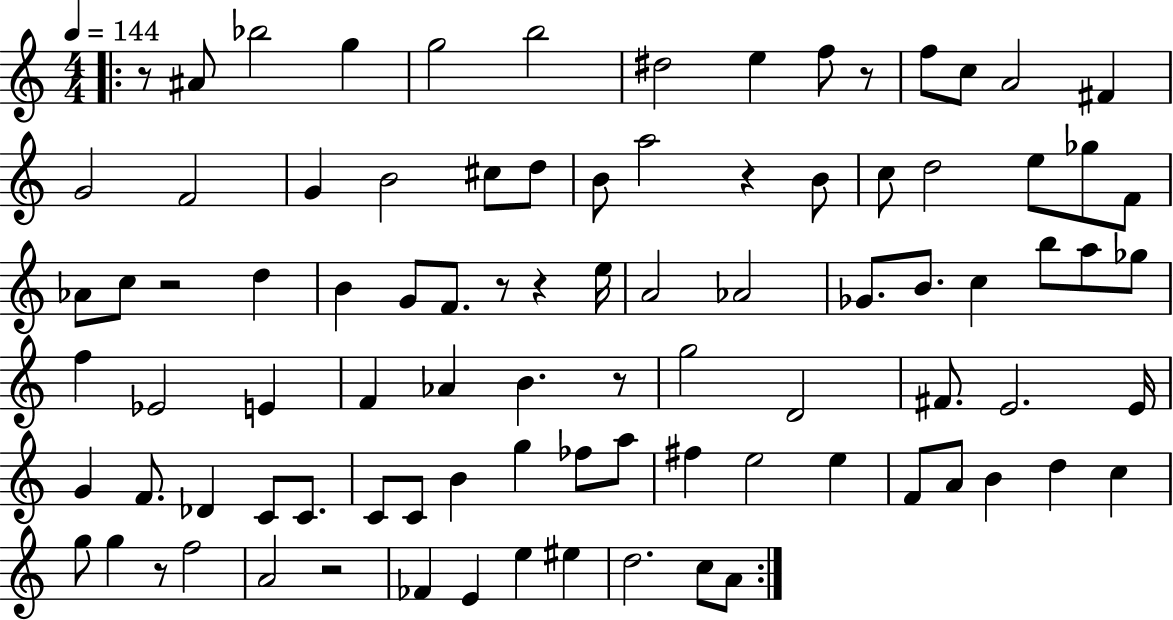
X:1
T:
M:4/4
L:1/8
Q:1/4=144
K:C
|: z ^A _b4 g2 | g4 b4 | ^d4 e2 f z | f c A4 ^F2 |
G4 F4 | G2 B4 ^c d | B a4 z2 B | c d4 e _g F |
_A c z4 d2 | B2 G F3/2 z z2 e/2 | A4 _A4 | _G3/2 B3/2 c2 b a _g |
f2 _E4 =E2 | F2 _A2 B3 z | g4 D4 | ^F3/2 E6 E/2 |
G2 F3/2 _D2 C C3/2 | C C B2 g2 _f a | ^f2 e4 e2 | F A B2 d2 c2 |
g g2 z f4 | A4 z4 | _F2 E2 e2 ^e2 | d6 c A :|